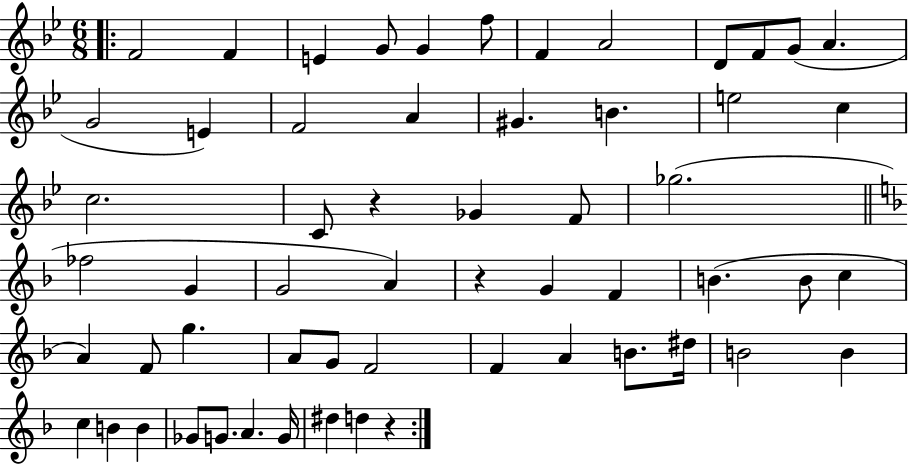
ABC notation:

X:1
T:
M:6/8
L:1/8
K:Bb
|: F4 F2 | =E2 G G2 f | F2 A4 | D F (G A3 |
G4 =E2) | F4 A2 | ^G3 =B3 | =e4 c2 |
c6 | C z2 _G2 F | (_g6 ||
K:F
_f4 G2 | G4 A2) | z2 G2 F2 | (=B3 =B c2 |
A2) F g3 | A G F4 | F2 A2 =B3/2 ^d/2 | =B4 =B2 |
c2 =B2 =B2 | _G =G3/2 A3 =G/2 | ^d2 =d2 z2 :|